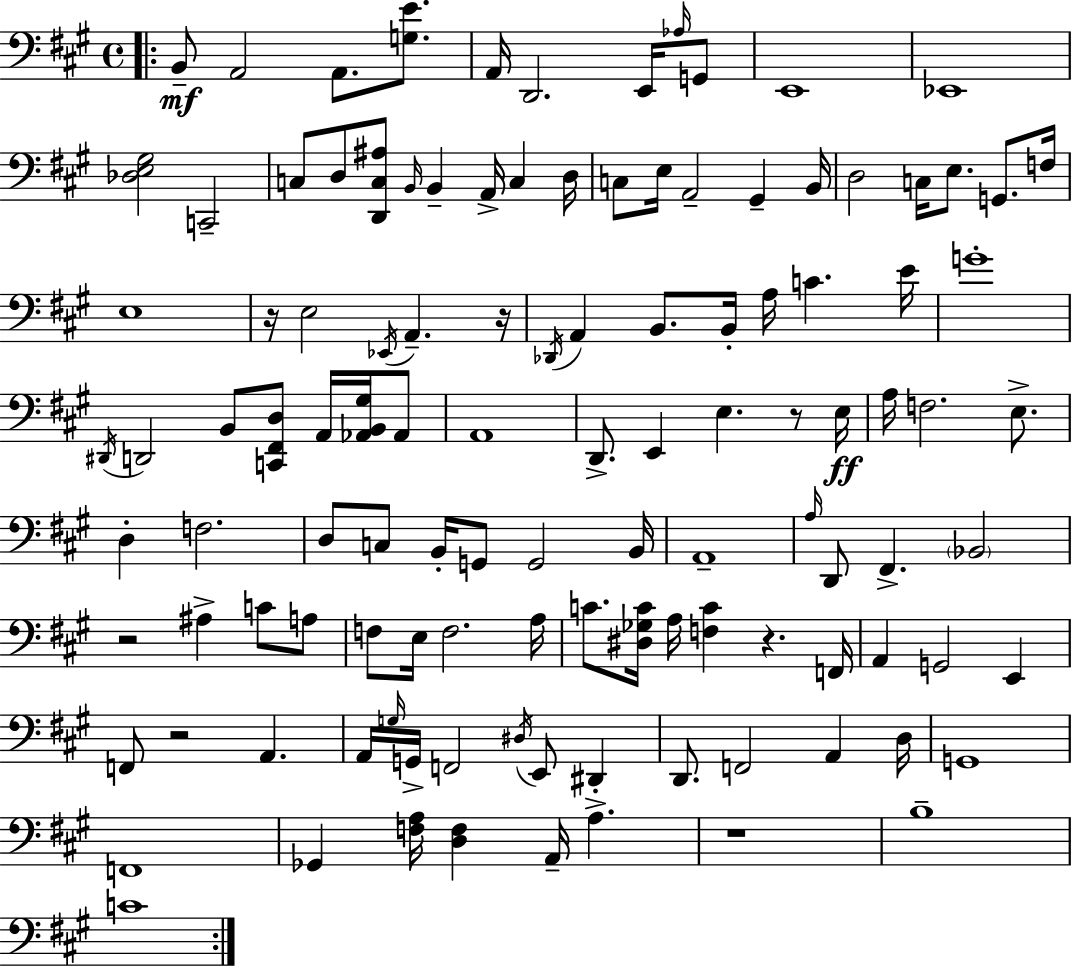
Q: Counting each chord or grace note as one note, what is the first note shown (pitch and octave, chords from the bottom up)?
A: B2